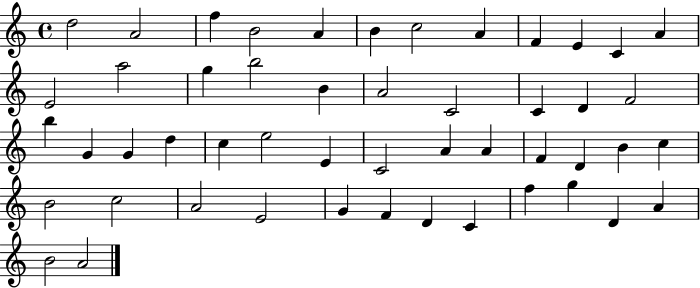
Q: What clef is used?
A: treble